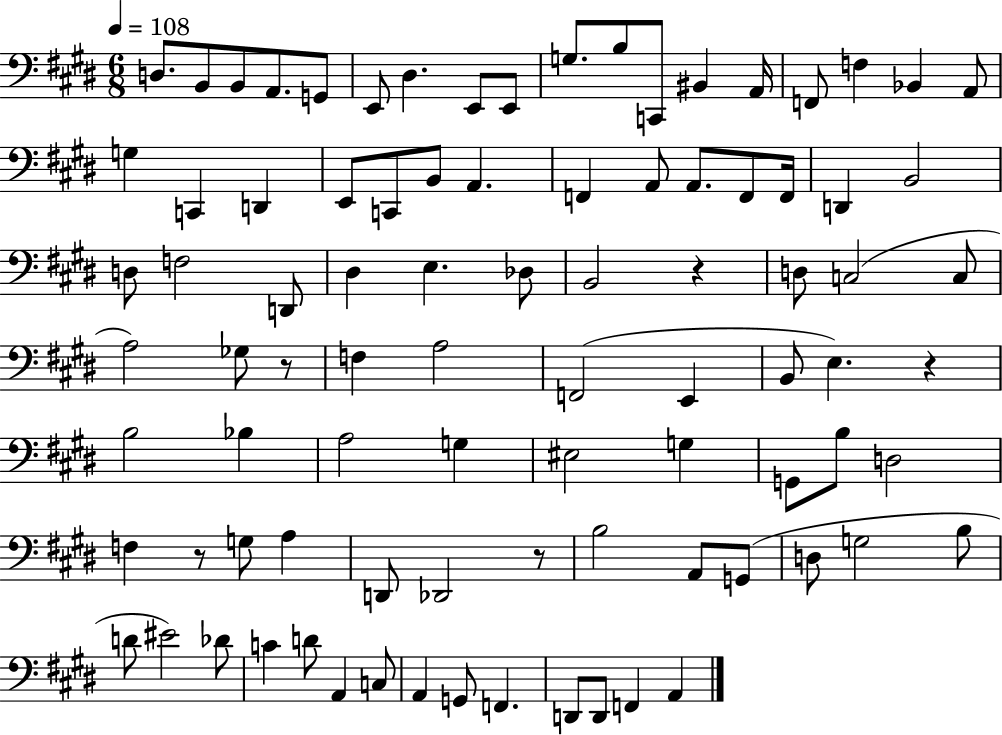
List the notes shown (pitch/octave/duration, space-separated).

D3/e. B2/e B2/e A2/e. G2/e E2/e D#3/q. E2/e E2/e G3/e. B3/e C2/e B#2/q A2/s F2/e F3/q Bb2/q A2/e G3/q C2/q D2/q E2/e C2/e B2/e A2/q. F2/q A2/e A2/e. F2/e F2/s D2/q B2/h D3/e F3/h D2/e D#3/q E3/q. Db3/e B2/h R/q D3/e C3/h C3/e A3/h Gb3/e R/e F3/q A3/h F2/h E2/q B2/e E3/q. R/q B3/h Bb3/q A3/h G3/q E#3/h G3/q G2/e B3/e D3/h F3/q R/e G3/e A3/q D2/e Db2/h R/e B3/h A2/e G2/e D3/e G3/h B3/e D4/e E#4/h Db4/e C4/q D4/e A2/q C3/e A2/q G2/e F2/q. D2/e D2/e F2/q A2/q